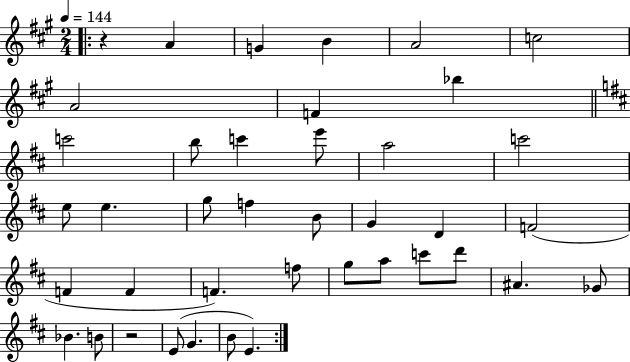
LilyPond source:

{
  \clef treble
  \numericTimeSignature
  \time 2/4
  \key a \major
  \tempo 4 = 144
  \repeat volta 2 { \bar ".|:" r4 a'4 | g'4 b'4 | a'2 | c''2 | \break a'2 | f'4 bes''4 | \bar "||" \break \key b \minor c'''2 | b''8 c'''4 e'''8 | a''2 | c'''2 | \break e''8 e''4. | g''8 f''4 b'8 | g'4 d'4 | f'2( | \break f'4 f'4 | f'4.) f''8 | g''8 a''8 c'''8 d'''8 | ais'4. ges'8 | \break bes'4. b'8 | r2 | e'8( g'4. | b'8 e'4.) | \break }
}